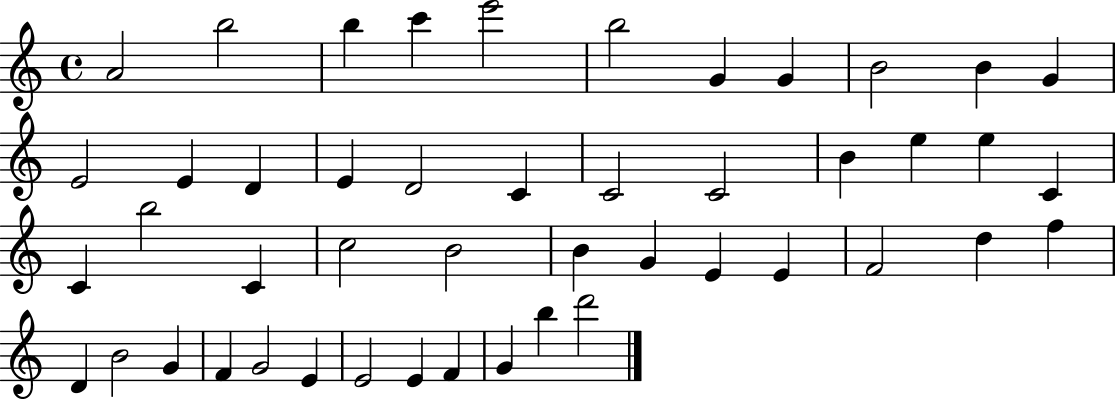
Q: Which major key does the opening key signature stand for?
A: C major